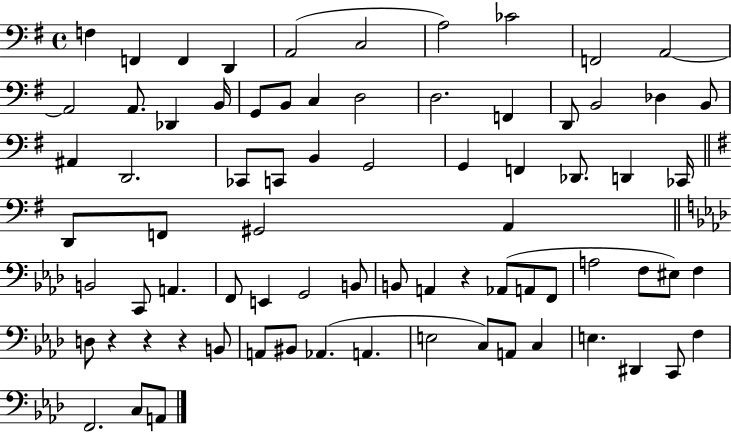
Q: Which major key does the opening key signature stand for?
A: G major